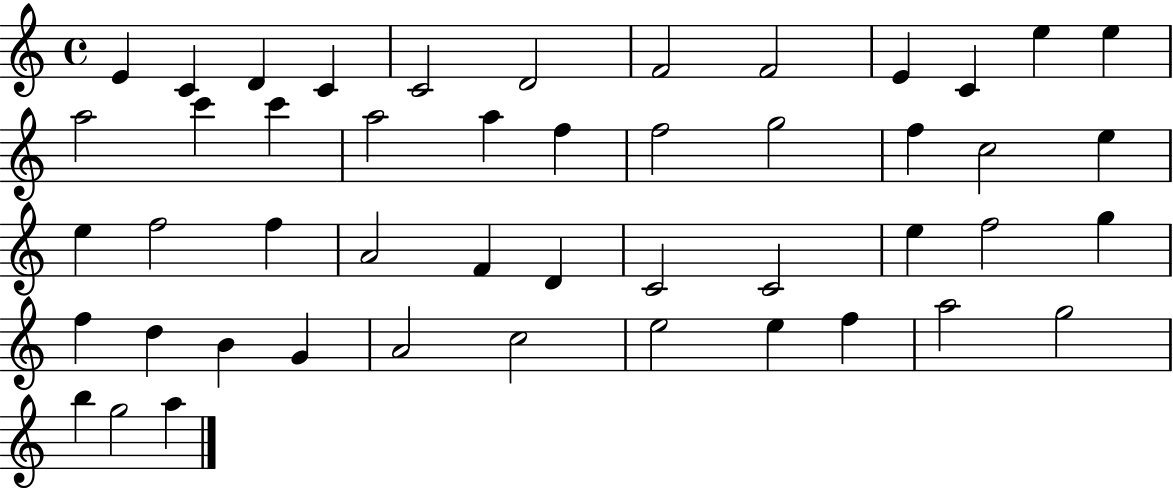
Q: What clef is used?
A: treble